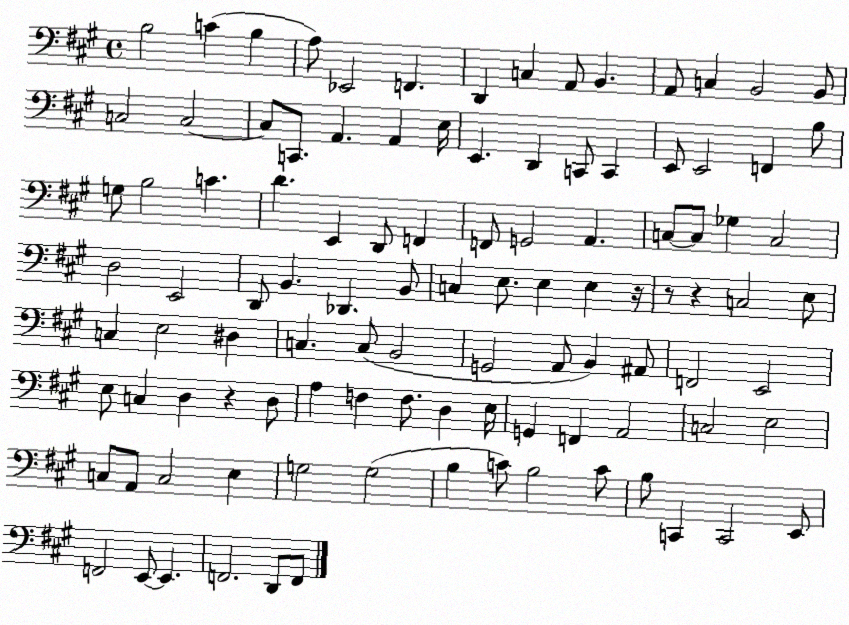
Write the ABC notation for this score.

X:1
T:
M:C
L:1/8
K:A clef=bass
B,4 (=C2 B,2 | A,) _E,,4 =F,,3 | D,,2 =C,2 A,, B,,3 | A,, =C,2 B,,4 B,, |
=C,4 =C,4- | =C, =C,,3/2 A,,3 A,,2 E,/2 | E,,3 D,,2 =C,, =C,,2 | E,, E,,4 =F,,2 B, |
=G, B,4 =C3 | D3 E,,2 D,, =F,,2 | =F,, =G,,4 A,,3 | =C,- =C, _G,2 =C,4 |
D,4 E,,4 | D,, B,,3 _D,,3 B,, | =C,2 E,3/2 E,2 E,2 z/2 | z z2 =C,4 E, |
=C,2 E,4 ^D,2 | =C,3 (=C, B,,4 | =G,,4 A,, B,,2) ^A,, | =F,,4 E,,4 |
E, =C,2 D,2 z2 D, | A,2 =F,2 =F,3/2 D,2 E,/2 | =G,,2 =F,,2 A,,4 | =C,4 E,4 |
=C, A,, =C,4 E,2 | =G,4 (=G,4 | B,2 =C) B,4 =C | B, =C,,2 =C,,4 E,, |
=F,,4 E,,- E,,3 | =F,,6 D,, =F,, |]